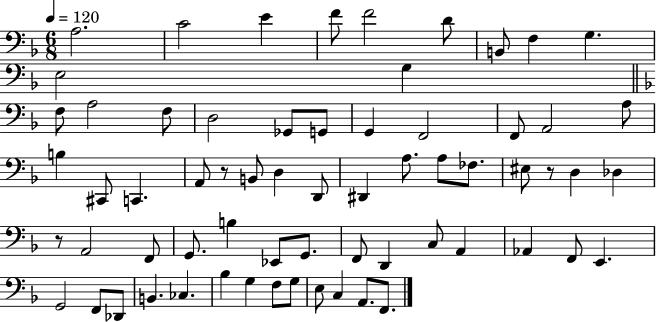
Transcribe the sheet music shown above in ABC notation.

X:1
T:
M:6/8
L:1/8
Q:1/4=120
K:F clef=bass
A,6 | C4 E2 | F F4 D | =B,, F,2 G,3 |
E,4 G,2 ||
K:F clef=bass
F, A,4 F, | D,4 _G,, =G,, | G,,2 F,,4 | F,, A,,4 A, |
=B,2 ^C,, =C,,3 | A,, z =B,, D,2 D,, | ^D,,2 A,3/2 A, _F,3/2 | ^E, z D,2 _D,2 |
z A,,4 F,, | G,,3/2 =B,2 _E,, G,,3/2 | F,, D,,2 C, A,,2 | _A,,2 F,, E,,3 |
G,,4 F,, _D,, | =B,,3 _C,3 | B,2 G,2 F, G, | E, C,2 A,,3/2 F,,3/2 |]